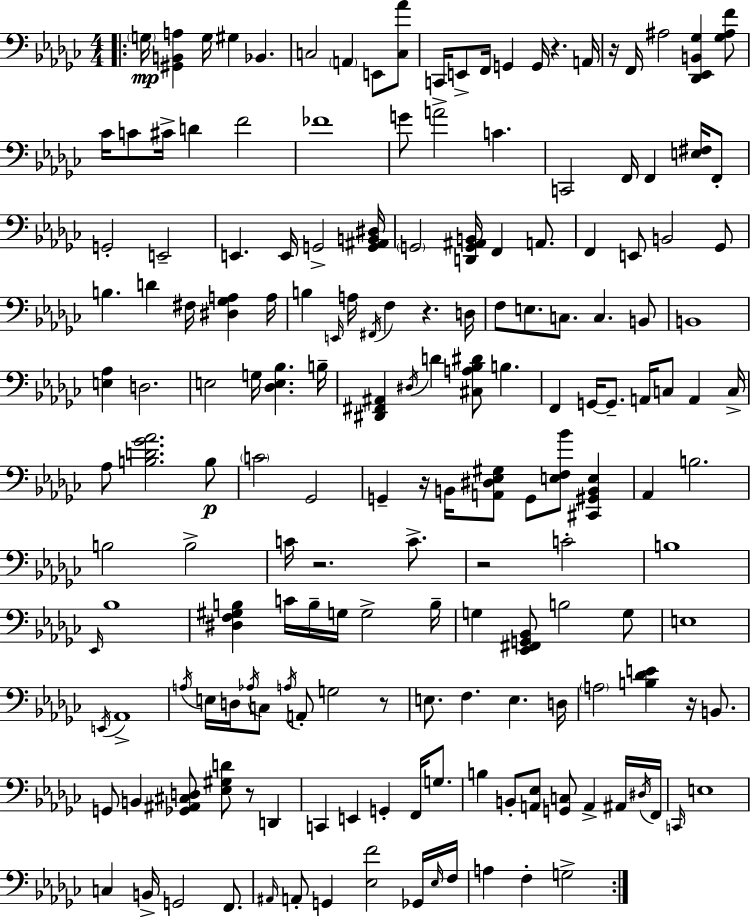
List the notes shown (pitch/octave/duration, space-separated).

G3/s [G#2,B2,A3]/q G3/s G#3/q Bb2/q. C3/h A2/q E2/e [C3,Ab4]/e C2/s E2/e F2/s G2/q G2/s R/q. A2/s R/s F2/s A#3/h [Db2,Eb2,B2,Gb3]/q [Gb3,A#3,F4]/e Cb4/s C4/e C#4/s D4/q F4/h Fb4/w G4/e A4/h C4/q. C2/h F2/s F2/q [E3,F#3]/s F2/e G2/h E2/h E2/q. E2/s G2/h [G2,A#2,B2,D#3]/s G2/h [D2,G2,A#2,B2]/s F2/q A2/e. F2/q E2/e B2/h Gb2/e B3/q. D4/q F#3/s [D#3,Gb3,A3]/q A3/s B3/q {E2/s} A3/s {F#2/s} F3/q R/q. D3/s F3/e E3/e. C3/e. C3/q. B2/e B2/w [E3,Ab3]/q D3/h. E3/h G3/s [Db3,E3,Bb3]/q. B3/s [D#2,F#2,A#2]/q {D#3/s} D4/q [C#3,A3,Bb3,D#4]/e B3/q. F2/q G2/s G2/e. A2/s C3/e A2/q C3/s Ab3/e [B3,D4,Gb4,Ab4]/h. B3/e C4/h Gb2/h G2/q R/s B2/s [A2,D#3,Eb3,G#3]/e G2/e [E3,F3,Bb4]/e [C#2,G#2,B2,E3]/q Ab2/q B3/h. B3/h B3/h C4/s R/h. C4/e. R/h C4/h B3/w {Eb2/s} Bb3/w [D#3,F3,G#3,B3]/q C4/s B3/s G3/s G3/h B3/s G3/q [Eb2,F#2,G2,Bb2]/e B3/h G3/e E3/w {E2/s} Ab2/w {A3/s} E3/s D3/s {Ab3/s} C3/e {A3/s} A2/e G3/h R/e E3/e. F3/q. E3/q. D3/s A3/h [B3,Db4,E4]/q R/s B2/e. G2/e B2/q [Gb2,A#2,C#3,D3]/e [Eb3,G#3,D4]/e R/e D2/q C2/q E2/q G2/q F2/s G3/e. B3/q B2/e [A2,Eb3]/e [G2,C3]/e A2/q A#2/s {D#3/s} F2/s {C2/s} E3/w C3/q B2/s G2/h F2/e. {A#2/s} A2/e G2/q [Eb3,F4]/h Gb2/s {Eb3/s} F3/s A3/q F3/q G3/h